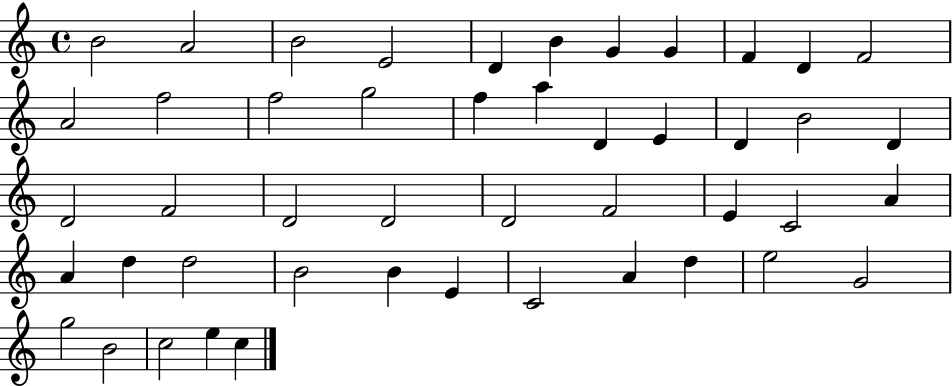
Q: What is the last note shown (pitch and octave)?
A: C5